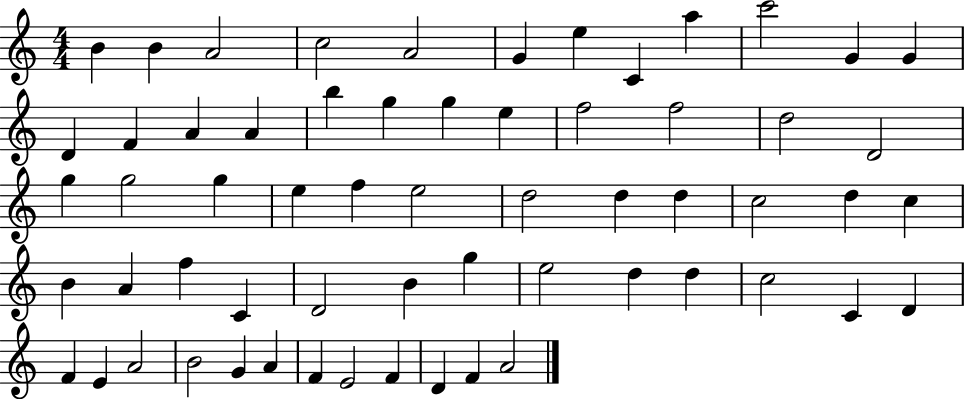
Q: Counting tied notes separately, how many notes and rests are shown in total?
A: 61